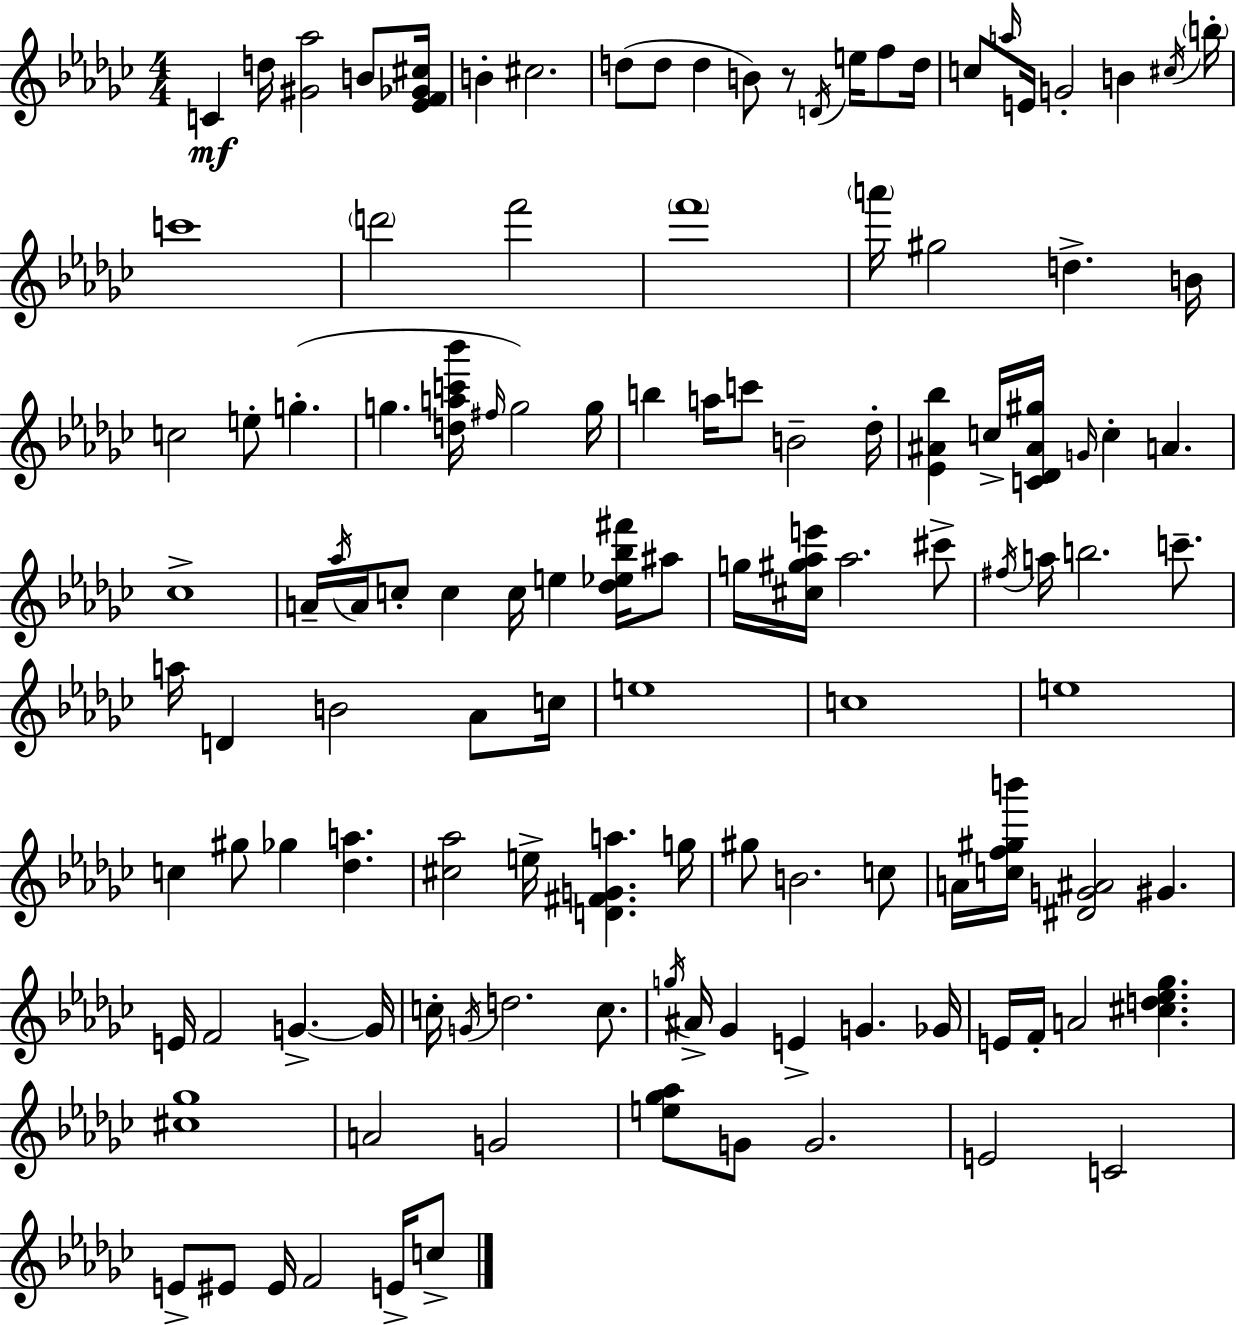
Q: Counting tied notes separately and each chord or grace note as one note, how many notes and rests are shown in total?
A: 123